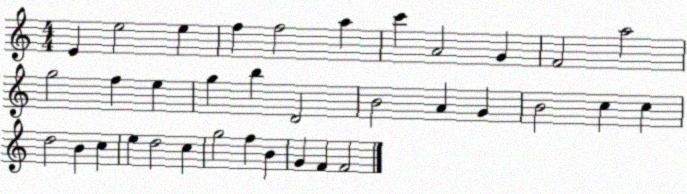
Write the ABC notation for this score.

X:1
T:
M:4/4
L:1/8
K:C
E2 e4 e2 | f2 f4 a2 | c'2 A4 G2 | F4 a4 |
g4 f2 e2 | g2 b2 D4 | B4 A2 G2 | B4 c2 c2 |
d4 B2 c2 | e2 d4 c2 | g4 f2 B2 | G2 F2 F4 |]